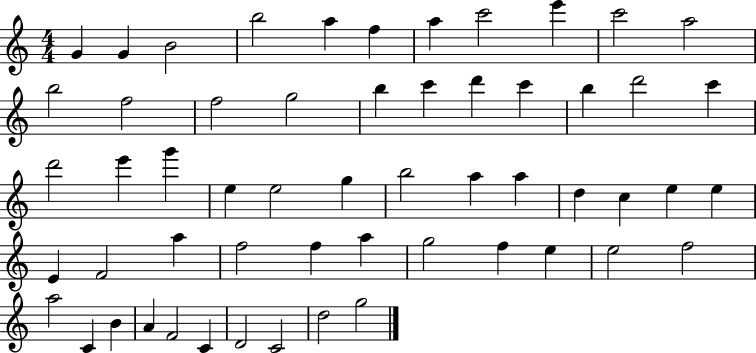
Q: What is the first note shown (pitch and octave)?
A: G4